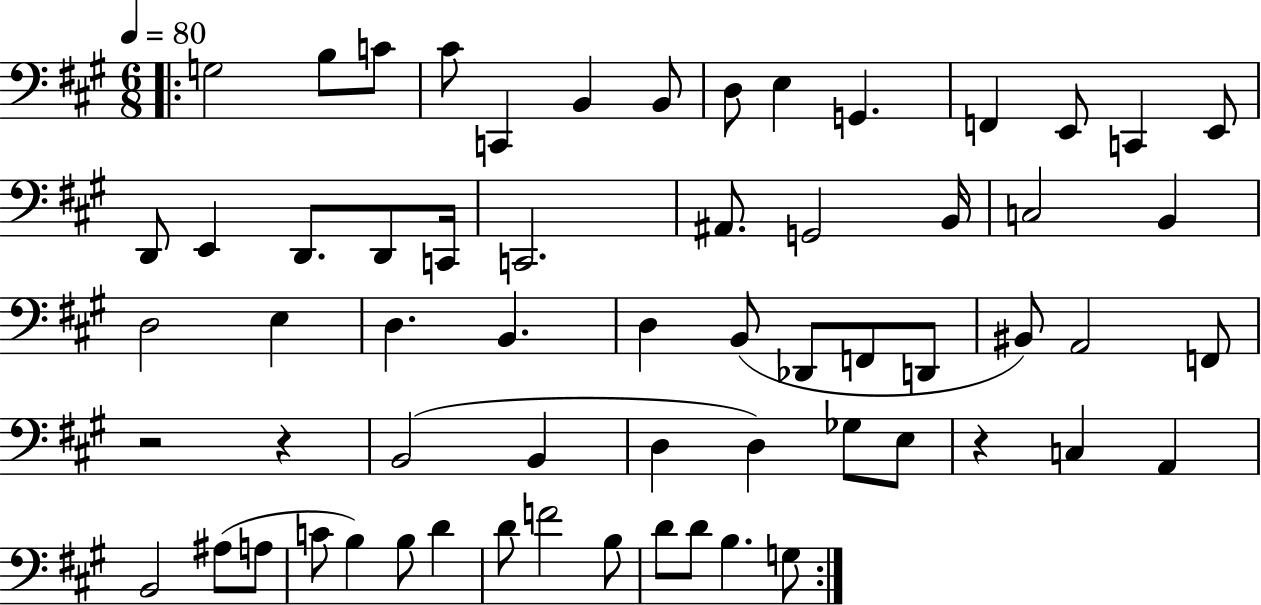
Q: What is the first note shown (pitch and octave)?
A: G3